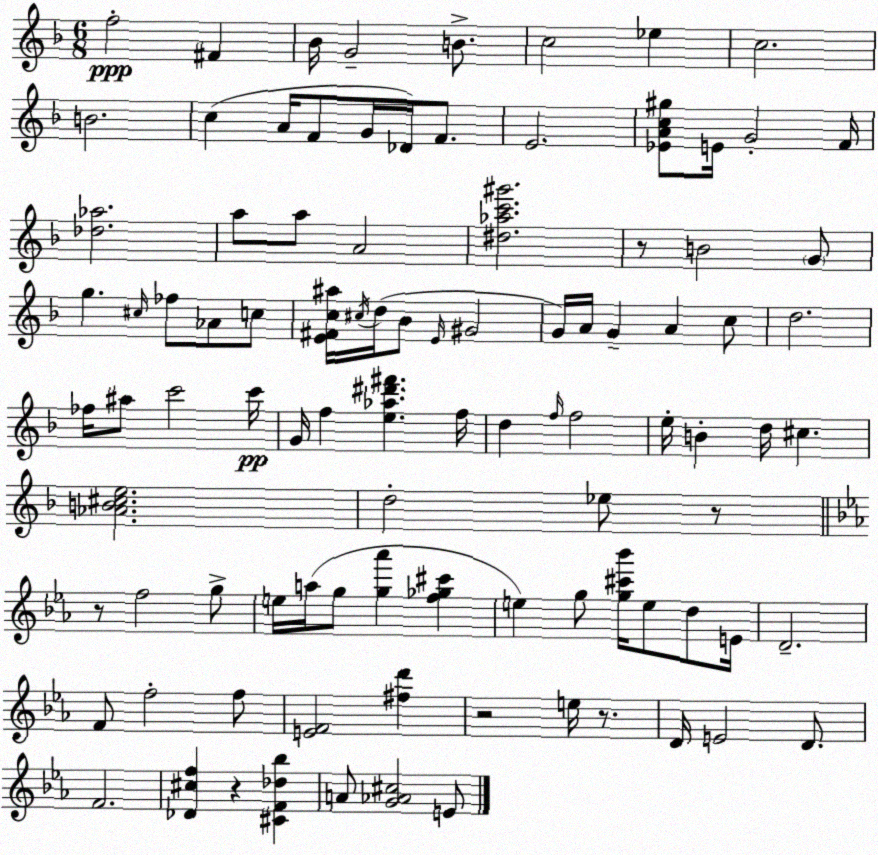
X:1
T:
M:6/8
L:1/8
K:F
!ppp!.f4 ^F2 | B/2 !tenuto!G4 !accent!=B3/2 | c4 _e2 | c6 |
=B6 | (c2 A/2 F G/2 _D/2) F3/2 | E6 | [_EAc^g] =E/2 .=G4 F/2 |
[_d_a]6 | a a A4 | [^d_ac'^g']6 | z =B4 G |
g3 {^c/2} _f _A =c | [E^Fc^a]/2 {/^c/2} (d/2 B {E/2} ^G4 | G/2) A/2 !tenuto!G2 A2 c | d6 |
_f/2 ^a c'4 !pp!c'/2 | G/2 f2 [e_a^d'^f']3 =f/2 | d2 {f/2} f4 | .e/2 .=B2 d/2 ^c3 |
[_A=B^ce]6 | .d4 _e z ||
K:Cm
z f4 !accent!g | =e/2 (=a/2 g [g_a']2 [f_g^c']2 | =e2) g [g^c'b']/2 =e d =E/2 | !tenuto!D6 |
F .f4 f | [=EF]4 [^fd']2 | z4 =e/2 z3/2 | D/2 =E4 D3/2 |
F6 | [_D^cf]2 z2 [^CF_db]2 | =A [G_A^c]4 =E |]